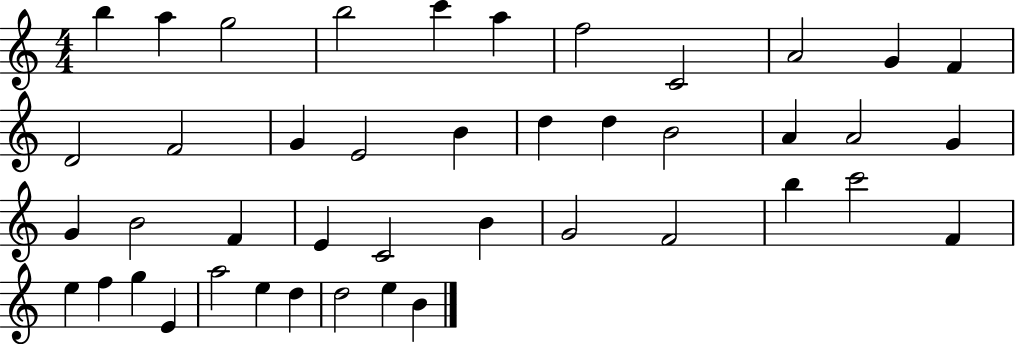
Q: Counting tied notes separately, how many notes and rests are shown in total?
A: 43